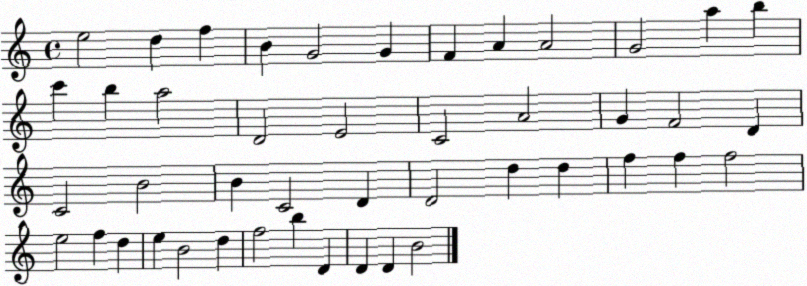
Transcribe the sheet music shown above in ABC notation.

X:1
T:
M:C
L:1/8
K:C
e4 d2 f2 | B2 G4 G2 | F2 A2 A4 | G4 a2 b2 |
c'2 b2 a4 | D4 E4 | C4 A4 | G2 F4 D2 |
C4 B4 | B2 C4 D2 | D4 d2 d2 | f2 f2 f4 |
e4 f2 d2 | e2 B4 d2 | f4 b2 D2 | D2 D2 B4 |]